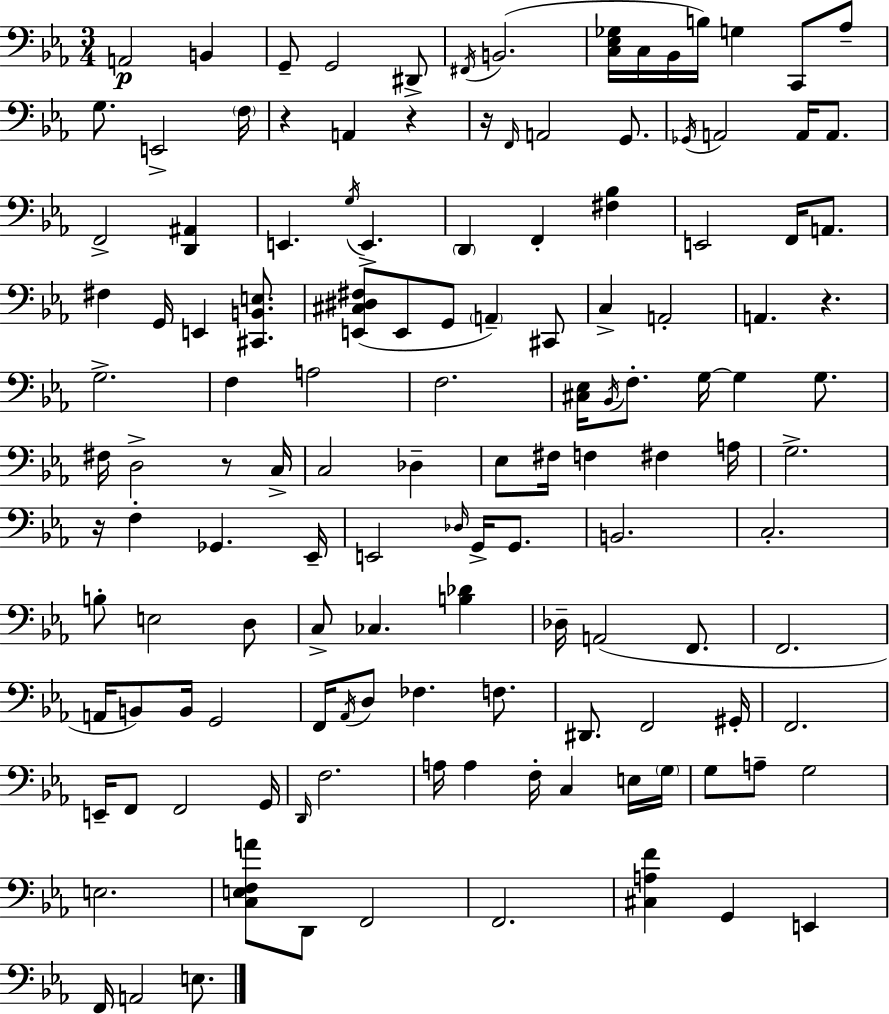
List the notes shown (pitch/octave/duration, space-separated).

A2/h B2/q G2/e G2/h D#2/e {F#2/s} B2/h. [C3,Eb3,Gb3]/s C3/s Bb2/s B3/s G3/q C2/e Ab3/e G3/e. E2/h F3/s R/q A2/q R/q R/s {F2/s} A2/h G2/e. {Gb2/s} A2/h A2/s A2/e. F2/h [D2,A#2]/q E2/q. {G3/s} E2/q. D2/q F2/q [F#3,Bb3]/q E2/h F2/s A2/e. F#3/q G2/s E2/q [C#2,B2,E3]/e. [E2,C#3,D#3,F#3]/e E2/e G2/e A2/q C#2/e C3/q A2/h A2/q. R/q. G3/h. F3/q A3/h F3/h. [C#3,Eb3]/s {Bb2/s} F3/e. G3/s G3/q G3/e. F#3/s D3/h R/e C3/s C3/h Db3/q Eb3/e F#3/s F3/q F#3/q A3/s G3/h. R/s F3/q Gb2/q. Eb2/s E2/h {Db3/s} G2/s G2/e. B2/h. C3/h. B3/e E3/h D3/e C3/e Cb3/q. [B3,Db4]/q Db3/s A2/h F2/e. F2/h. A2/s B2/e B2/s G2/h F2/s {Ab2/s} D3/e Fb3/q. F3/e. D#2/e. F2/h G#2/s F2/h. E2/s F2/e F2/h G2/s {D2/s} F3/h. A3/s A3/q F3/s C3/q E3/s G3/s G3/e A3/e G3/h E3/h. [C3,E3,F3,A4]/e D2/e F2/h F2/h. [C#3,A3,F4]/q G2/q E2/q F2/s A2/h E3/e.